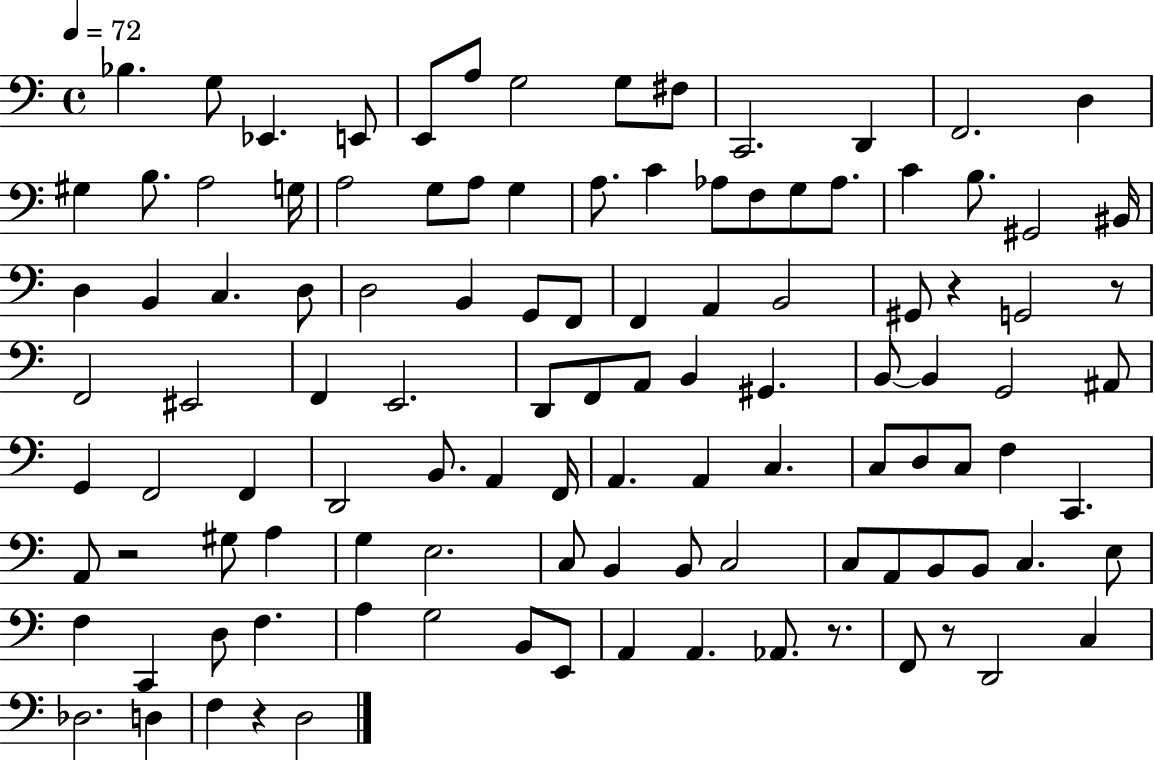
X:1
T:
M:C
L:1/8
Q:1/4=72
K:C clef=bass
_B,3 G, _E,,3 =E,, | E,, A, G,4 G, ^F, | C,,6 D,,2 | F,,6 D,2 |
^G,2 B,3/2 A,4 =G,/2 | A,4 G, A, G,2 | A,3/2 C2 _A, F, G, _A,3/2 | C2 B,3/2 ^G,,4 ^B,,/2 |
D,2 B,,2 C,3 D, | D,4 B,,2 G,, F,, | F,,2 A,,2 B,,4 | ^G,, z2 =G,,4 z |
F,,4 ^E,,4 | F,,2 E,,6 | D,, F,, A,, B,,2 ^G,,3 | B,,- B,,2 G,,4 ^A,, |
G,,2 F,,4 F,,2 | D,,4 B,,3/2 A,,2 F,,/2 | A,,3 A,,2 C,3 | C, D, C, F,2 C,,3 |
A,, z4 ^G, A,2 | G,2 E,6 | C, B,,2 B,, C,4 | C, A,, B,, B,, C,3 E, |
F,2 C,,2 D, F,3 | A,2 G,4 B,, E,, | A,,2 A,,3 _A,,3/2 z3/2 | F,, z D,,4 C,2 |
_D,6 =D,2 | F,2 z2 D,4 |]